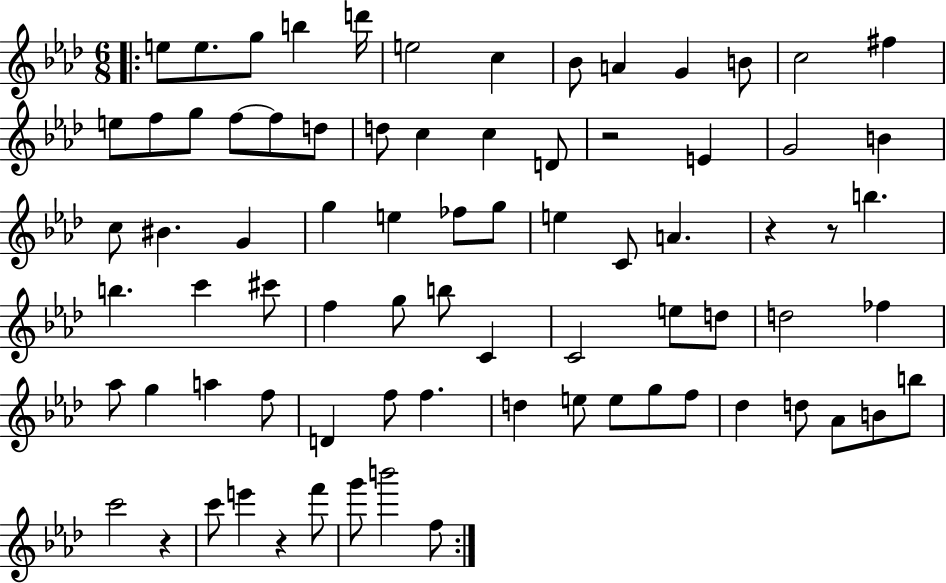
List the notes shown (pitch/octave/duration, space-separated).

E5/e E5/e. G5/e B5/q D6/s E5/h C5/q Bb4/e A4/q G4/q B4/e C5/h F#5/q E5/e F5/e G5/e F5/e F5/e D5/e D5/e C5/q C5/q D4/e R/h E4/q G4/h B4/q C5/e B#4/q. G4/q G5/q E5/q Fb5/e G5/e E5/q C4/e A4/q. R/q R/e B5/q. B5/q. C6/q C#6/e F5/q G5/e B5/e C4/q C4/h E5/e D5/e D5/h Fb5/q Ab5/e G5/q A5/q F5/e D4/q F5/e F5/q. D5/q E5/e E5/e G5/e F5/e Db5/q D5/e Ab4/e B4/e B5/e C6/h R/q C6/e E6/q R/q F6/e G6/e B6/h F5/e